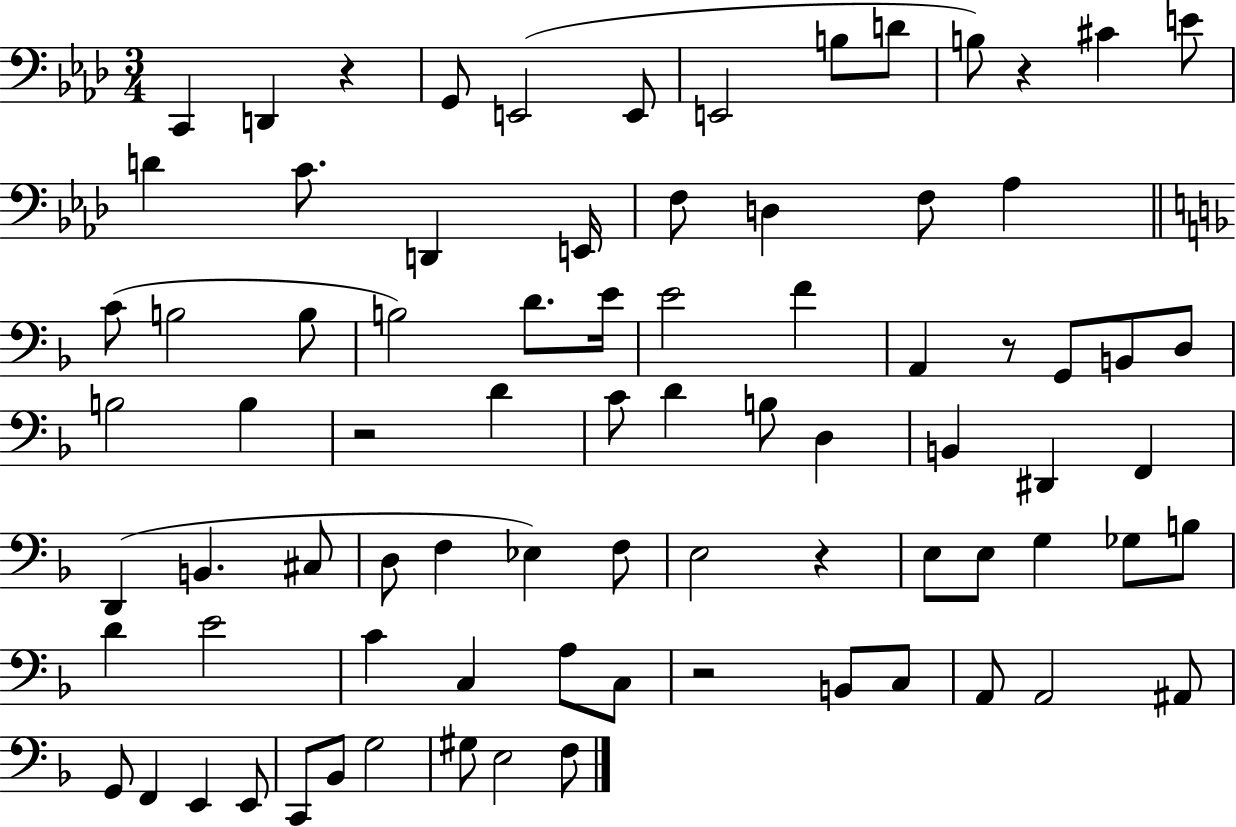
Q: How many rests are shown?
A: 6